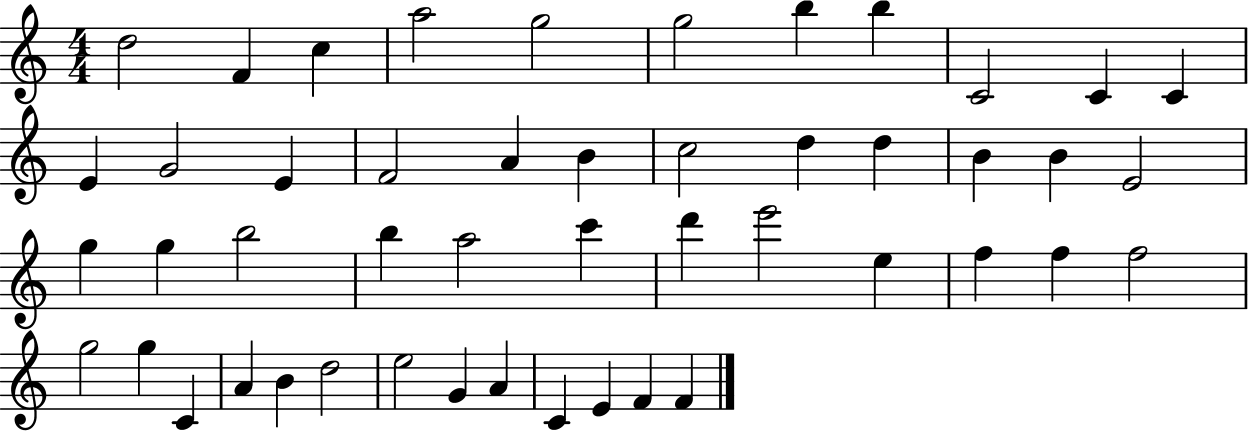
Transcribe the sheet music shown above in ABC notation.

X:1
T:
M:4/4
L:1/8
K:C
d4 F2 c2 | a4 g4 | g4 b2 b2 | C4 C2 C2 |
E2 G4 E2 | F4 A2 B2 | c4 d2 d2 | B2 B2 E4 |
g2 g2 b4 | b2 a4 c'2 | d'2 e'4 e2 | f2 f2 f4 |
g4 g2 C2 | A2 B2 d4 | e4 G2 A2 | C2 E2 F2 F2 |]